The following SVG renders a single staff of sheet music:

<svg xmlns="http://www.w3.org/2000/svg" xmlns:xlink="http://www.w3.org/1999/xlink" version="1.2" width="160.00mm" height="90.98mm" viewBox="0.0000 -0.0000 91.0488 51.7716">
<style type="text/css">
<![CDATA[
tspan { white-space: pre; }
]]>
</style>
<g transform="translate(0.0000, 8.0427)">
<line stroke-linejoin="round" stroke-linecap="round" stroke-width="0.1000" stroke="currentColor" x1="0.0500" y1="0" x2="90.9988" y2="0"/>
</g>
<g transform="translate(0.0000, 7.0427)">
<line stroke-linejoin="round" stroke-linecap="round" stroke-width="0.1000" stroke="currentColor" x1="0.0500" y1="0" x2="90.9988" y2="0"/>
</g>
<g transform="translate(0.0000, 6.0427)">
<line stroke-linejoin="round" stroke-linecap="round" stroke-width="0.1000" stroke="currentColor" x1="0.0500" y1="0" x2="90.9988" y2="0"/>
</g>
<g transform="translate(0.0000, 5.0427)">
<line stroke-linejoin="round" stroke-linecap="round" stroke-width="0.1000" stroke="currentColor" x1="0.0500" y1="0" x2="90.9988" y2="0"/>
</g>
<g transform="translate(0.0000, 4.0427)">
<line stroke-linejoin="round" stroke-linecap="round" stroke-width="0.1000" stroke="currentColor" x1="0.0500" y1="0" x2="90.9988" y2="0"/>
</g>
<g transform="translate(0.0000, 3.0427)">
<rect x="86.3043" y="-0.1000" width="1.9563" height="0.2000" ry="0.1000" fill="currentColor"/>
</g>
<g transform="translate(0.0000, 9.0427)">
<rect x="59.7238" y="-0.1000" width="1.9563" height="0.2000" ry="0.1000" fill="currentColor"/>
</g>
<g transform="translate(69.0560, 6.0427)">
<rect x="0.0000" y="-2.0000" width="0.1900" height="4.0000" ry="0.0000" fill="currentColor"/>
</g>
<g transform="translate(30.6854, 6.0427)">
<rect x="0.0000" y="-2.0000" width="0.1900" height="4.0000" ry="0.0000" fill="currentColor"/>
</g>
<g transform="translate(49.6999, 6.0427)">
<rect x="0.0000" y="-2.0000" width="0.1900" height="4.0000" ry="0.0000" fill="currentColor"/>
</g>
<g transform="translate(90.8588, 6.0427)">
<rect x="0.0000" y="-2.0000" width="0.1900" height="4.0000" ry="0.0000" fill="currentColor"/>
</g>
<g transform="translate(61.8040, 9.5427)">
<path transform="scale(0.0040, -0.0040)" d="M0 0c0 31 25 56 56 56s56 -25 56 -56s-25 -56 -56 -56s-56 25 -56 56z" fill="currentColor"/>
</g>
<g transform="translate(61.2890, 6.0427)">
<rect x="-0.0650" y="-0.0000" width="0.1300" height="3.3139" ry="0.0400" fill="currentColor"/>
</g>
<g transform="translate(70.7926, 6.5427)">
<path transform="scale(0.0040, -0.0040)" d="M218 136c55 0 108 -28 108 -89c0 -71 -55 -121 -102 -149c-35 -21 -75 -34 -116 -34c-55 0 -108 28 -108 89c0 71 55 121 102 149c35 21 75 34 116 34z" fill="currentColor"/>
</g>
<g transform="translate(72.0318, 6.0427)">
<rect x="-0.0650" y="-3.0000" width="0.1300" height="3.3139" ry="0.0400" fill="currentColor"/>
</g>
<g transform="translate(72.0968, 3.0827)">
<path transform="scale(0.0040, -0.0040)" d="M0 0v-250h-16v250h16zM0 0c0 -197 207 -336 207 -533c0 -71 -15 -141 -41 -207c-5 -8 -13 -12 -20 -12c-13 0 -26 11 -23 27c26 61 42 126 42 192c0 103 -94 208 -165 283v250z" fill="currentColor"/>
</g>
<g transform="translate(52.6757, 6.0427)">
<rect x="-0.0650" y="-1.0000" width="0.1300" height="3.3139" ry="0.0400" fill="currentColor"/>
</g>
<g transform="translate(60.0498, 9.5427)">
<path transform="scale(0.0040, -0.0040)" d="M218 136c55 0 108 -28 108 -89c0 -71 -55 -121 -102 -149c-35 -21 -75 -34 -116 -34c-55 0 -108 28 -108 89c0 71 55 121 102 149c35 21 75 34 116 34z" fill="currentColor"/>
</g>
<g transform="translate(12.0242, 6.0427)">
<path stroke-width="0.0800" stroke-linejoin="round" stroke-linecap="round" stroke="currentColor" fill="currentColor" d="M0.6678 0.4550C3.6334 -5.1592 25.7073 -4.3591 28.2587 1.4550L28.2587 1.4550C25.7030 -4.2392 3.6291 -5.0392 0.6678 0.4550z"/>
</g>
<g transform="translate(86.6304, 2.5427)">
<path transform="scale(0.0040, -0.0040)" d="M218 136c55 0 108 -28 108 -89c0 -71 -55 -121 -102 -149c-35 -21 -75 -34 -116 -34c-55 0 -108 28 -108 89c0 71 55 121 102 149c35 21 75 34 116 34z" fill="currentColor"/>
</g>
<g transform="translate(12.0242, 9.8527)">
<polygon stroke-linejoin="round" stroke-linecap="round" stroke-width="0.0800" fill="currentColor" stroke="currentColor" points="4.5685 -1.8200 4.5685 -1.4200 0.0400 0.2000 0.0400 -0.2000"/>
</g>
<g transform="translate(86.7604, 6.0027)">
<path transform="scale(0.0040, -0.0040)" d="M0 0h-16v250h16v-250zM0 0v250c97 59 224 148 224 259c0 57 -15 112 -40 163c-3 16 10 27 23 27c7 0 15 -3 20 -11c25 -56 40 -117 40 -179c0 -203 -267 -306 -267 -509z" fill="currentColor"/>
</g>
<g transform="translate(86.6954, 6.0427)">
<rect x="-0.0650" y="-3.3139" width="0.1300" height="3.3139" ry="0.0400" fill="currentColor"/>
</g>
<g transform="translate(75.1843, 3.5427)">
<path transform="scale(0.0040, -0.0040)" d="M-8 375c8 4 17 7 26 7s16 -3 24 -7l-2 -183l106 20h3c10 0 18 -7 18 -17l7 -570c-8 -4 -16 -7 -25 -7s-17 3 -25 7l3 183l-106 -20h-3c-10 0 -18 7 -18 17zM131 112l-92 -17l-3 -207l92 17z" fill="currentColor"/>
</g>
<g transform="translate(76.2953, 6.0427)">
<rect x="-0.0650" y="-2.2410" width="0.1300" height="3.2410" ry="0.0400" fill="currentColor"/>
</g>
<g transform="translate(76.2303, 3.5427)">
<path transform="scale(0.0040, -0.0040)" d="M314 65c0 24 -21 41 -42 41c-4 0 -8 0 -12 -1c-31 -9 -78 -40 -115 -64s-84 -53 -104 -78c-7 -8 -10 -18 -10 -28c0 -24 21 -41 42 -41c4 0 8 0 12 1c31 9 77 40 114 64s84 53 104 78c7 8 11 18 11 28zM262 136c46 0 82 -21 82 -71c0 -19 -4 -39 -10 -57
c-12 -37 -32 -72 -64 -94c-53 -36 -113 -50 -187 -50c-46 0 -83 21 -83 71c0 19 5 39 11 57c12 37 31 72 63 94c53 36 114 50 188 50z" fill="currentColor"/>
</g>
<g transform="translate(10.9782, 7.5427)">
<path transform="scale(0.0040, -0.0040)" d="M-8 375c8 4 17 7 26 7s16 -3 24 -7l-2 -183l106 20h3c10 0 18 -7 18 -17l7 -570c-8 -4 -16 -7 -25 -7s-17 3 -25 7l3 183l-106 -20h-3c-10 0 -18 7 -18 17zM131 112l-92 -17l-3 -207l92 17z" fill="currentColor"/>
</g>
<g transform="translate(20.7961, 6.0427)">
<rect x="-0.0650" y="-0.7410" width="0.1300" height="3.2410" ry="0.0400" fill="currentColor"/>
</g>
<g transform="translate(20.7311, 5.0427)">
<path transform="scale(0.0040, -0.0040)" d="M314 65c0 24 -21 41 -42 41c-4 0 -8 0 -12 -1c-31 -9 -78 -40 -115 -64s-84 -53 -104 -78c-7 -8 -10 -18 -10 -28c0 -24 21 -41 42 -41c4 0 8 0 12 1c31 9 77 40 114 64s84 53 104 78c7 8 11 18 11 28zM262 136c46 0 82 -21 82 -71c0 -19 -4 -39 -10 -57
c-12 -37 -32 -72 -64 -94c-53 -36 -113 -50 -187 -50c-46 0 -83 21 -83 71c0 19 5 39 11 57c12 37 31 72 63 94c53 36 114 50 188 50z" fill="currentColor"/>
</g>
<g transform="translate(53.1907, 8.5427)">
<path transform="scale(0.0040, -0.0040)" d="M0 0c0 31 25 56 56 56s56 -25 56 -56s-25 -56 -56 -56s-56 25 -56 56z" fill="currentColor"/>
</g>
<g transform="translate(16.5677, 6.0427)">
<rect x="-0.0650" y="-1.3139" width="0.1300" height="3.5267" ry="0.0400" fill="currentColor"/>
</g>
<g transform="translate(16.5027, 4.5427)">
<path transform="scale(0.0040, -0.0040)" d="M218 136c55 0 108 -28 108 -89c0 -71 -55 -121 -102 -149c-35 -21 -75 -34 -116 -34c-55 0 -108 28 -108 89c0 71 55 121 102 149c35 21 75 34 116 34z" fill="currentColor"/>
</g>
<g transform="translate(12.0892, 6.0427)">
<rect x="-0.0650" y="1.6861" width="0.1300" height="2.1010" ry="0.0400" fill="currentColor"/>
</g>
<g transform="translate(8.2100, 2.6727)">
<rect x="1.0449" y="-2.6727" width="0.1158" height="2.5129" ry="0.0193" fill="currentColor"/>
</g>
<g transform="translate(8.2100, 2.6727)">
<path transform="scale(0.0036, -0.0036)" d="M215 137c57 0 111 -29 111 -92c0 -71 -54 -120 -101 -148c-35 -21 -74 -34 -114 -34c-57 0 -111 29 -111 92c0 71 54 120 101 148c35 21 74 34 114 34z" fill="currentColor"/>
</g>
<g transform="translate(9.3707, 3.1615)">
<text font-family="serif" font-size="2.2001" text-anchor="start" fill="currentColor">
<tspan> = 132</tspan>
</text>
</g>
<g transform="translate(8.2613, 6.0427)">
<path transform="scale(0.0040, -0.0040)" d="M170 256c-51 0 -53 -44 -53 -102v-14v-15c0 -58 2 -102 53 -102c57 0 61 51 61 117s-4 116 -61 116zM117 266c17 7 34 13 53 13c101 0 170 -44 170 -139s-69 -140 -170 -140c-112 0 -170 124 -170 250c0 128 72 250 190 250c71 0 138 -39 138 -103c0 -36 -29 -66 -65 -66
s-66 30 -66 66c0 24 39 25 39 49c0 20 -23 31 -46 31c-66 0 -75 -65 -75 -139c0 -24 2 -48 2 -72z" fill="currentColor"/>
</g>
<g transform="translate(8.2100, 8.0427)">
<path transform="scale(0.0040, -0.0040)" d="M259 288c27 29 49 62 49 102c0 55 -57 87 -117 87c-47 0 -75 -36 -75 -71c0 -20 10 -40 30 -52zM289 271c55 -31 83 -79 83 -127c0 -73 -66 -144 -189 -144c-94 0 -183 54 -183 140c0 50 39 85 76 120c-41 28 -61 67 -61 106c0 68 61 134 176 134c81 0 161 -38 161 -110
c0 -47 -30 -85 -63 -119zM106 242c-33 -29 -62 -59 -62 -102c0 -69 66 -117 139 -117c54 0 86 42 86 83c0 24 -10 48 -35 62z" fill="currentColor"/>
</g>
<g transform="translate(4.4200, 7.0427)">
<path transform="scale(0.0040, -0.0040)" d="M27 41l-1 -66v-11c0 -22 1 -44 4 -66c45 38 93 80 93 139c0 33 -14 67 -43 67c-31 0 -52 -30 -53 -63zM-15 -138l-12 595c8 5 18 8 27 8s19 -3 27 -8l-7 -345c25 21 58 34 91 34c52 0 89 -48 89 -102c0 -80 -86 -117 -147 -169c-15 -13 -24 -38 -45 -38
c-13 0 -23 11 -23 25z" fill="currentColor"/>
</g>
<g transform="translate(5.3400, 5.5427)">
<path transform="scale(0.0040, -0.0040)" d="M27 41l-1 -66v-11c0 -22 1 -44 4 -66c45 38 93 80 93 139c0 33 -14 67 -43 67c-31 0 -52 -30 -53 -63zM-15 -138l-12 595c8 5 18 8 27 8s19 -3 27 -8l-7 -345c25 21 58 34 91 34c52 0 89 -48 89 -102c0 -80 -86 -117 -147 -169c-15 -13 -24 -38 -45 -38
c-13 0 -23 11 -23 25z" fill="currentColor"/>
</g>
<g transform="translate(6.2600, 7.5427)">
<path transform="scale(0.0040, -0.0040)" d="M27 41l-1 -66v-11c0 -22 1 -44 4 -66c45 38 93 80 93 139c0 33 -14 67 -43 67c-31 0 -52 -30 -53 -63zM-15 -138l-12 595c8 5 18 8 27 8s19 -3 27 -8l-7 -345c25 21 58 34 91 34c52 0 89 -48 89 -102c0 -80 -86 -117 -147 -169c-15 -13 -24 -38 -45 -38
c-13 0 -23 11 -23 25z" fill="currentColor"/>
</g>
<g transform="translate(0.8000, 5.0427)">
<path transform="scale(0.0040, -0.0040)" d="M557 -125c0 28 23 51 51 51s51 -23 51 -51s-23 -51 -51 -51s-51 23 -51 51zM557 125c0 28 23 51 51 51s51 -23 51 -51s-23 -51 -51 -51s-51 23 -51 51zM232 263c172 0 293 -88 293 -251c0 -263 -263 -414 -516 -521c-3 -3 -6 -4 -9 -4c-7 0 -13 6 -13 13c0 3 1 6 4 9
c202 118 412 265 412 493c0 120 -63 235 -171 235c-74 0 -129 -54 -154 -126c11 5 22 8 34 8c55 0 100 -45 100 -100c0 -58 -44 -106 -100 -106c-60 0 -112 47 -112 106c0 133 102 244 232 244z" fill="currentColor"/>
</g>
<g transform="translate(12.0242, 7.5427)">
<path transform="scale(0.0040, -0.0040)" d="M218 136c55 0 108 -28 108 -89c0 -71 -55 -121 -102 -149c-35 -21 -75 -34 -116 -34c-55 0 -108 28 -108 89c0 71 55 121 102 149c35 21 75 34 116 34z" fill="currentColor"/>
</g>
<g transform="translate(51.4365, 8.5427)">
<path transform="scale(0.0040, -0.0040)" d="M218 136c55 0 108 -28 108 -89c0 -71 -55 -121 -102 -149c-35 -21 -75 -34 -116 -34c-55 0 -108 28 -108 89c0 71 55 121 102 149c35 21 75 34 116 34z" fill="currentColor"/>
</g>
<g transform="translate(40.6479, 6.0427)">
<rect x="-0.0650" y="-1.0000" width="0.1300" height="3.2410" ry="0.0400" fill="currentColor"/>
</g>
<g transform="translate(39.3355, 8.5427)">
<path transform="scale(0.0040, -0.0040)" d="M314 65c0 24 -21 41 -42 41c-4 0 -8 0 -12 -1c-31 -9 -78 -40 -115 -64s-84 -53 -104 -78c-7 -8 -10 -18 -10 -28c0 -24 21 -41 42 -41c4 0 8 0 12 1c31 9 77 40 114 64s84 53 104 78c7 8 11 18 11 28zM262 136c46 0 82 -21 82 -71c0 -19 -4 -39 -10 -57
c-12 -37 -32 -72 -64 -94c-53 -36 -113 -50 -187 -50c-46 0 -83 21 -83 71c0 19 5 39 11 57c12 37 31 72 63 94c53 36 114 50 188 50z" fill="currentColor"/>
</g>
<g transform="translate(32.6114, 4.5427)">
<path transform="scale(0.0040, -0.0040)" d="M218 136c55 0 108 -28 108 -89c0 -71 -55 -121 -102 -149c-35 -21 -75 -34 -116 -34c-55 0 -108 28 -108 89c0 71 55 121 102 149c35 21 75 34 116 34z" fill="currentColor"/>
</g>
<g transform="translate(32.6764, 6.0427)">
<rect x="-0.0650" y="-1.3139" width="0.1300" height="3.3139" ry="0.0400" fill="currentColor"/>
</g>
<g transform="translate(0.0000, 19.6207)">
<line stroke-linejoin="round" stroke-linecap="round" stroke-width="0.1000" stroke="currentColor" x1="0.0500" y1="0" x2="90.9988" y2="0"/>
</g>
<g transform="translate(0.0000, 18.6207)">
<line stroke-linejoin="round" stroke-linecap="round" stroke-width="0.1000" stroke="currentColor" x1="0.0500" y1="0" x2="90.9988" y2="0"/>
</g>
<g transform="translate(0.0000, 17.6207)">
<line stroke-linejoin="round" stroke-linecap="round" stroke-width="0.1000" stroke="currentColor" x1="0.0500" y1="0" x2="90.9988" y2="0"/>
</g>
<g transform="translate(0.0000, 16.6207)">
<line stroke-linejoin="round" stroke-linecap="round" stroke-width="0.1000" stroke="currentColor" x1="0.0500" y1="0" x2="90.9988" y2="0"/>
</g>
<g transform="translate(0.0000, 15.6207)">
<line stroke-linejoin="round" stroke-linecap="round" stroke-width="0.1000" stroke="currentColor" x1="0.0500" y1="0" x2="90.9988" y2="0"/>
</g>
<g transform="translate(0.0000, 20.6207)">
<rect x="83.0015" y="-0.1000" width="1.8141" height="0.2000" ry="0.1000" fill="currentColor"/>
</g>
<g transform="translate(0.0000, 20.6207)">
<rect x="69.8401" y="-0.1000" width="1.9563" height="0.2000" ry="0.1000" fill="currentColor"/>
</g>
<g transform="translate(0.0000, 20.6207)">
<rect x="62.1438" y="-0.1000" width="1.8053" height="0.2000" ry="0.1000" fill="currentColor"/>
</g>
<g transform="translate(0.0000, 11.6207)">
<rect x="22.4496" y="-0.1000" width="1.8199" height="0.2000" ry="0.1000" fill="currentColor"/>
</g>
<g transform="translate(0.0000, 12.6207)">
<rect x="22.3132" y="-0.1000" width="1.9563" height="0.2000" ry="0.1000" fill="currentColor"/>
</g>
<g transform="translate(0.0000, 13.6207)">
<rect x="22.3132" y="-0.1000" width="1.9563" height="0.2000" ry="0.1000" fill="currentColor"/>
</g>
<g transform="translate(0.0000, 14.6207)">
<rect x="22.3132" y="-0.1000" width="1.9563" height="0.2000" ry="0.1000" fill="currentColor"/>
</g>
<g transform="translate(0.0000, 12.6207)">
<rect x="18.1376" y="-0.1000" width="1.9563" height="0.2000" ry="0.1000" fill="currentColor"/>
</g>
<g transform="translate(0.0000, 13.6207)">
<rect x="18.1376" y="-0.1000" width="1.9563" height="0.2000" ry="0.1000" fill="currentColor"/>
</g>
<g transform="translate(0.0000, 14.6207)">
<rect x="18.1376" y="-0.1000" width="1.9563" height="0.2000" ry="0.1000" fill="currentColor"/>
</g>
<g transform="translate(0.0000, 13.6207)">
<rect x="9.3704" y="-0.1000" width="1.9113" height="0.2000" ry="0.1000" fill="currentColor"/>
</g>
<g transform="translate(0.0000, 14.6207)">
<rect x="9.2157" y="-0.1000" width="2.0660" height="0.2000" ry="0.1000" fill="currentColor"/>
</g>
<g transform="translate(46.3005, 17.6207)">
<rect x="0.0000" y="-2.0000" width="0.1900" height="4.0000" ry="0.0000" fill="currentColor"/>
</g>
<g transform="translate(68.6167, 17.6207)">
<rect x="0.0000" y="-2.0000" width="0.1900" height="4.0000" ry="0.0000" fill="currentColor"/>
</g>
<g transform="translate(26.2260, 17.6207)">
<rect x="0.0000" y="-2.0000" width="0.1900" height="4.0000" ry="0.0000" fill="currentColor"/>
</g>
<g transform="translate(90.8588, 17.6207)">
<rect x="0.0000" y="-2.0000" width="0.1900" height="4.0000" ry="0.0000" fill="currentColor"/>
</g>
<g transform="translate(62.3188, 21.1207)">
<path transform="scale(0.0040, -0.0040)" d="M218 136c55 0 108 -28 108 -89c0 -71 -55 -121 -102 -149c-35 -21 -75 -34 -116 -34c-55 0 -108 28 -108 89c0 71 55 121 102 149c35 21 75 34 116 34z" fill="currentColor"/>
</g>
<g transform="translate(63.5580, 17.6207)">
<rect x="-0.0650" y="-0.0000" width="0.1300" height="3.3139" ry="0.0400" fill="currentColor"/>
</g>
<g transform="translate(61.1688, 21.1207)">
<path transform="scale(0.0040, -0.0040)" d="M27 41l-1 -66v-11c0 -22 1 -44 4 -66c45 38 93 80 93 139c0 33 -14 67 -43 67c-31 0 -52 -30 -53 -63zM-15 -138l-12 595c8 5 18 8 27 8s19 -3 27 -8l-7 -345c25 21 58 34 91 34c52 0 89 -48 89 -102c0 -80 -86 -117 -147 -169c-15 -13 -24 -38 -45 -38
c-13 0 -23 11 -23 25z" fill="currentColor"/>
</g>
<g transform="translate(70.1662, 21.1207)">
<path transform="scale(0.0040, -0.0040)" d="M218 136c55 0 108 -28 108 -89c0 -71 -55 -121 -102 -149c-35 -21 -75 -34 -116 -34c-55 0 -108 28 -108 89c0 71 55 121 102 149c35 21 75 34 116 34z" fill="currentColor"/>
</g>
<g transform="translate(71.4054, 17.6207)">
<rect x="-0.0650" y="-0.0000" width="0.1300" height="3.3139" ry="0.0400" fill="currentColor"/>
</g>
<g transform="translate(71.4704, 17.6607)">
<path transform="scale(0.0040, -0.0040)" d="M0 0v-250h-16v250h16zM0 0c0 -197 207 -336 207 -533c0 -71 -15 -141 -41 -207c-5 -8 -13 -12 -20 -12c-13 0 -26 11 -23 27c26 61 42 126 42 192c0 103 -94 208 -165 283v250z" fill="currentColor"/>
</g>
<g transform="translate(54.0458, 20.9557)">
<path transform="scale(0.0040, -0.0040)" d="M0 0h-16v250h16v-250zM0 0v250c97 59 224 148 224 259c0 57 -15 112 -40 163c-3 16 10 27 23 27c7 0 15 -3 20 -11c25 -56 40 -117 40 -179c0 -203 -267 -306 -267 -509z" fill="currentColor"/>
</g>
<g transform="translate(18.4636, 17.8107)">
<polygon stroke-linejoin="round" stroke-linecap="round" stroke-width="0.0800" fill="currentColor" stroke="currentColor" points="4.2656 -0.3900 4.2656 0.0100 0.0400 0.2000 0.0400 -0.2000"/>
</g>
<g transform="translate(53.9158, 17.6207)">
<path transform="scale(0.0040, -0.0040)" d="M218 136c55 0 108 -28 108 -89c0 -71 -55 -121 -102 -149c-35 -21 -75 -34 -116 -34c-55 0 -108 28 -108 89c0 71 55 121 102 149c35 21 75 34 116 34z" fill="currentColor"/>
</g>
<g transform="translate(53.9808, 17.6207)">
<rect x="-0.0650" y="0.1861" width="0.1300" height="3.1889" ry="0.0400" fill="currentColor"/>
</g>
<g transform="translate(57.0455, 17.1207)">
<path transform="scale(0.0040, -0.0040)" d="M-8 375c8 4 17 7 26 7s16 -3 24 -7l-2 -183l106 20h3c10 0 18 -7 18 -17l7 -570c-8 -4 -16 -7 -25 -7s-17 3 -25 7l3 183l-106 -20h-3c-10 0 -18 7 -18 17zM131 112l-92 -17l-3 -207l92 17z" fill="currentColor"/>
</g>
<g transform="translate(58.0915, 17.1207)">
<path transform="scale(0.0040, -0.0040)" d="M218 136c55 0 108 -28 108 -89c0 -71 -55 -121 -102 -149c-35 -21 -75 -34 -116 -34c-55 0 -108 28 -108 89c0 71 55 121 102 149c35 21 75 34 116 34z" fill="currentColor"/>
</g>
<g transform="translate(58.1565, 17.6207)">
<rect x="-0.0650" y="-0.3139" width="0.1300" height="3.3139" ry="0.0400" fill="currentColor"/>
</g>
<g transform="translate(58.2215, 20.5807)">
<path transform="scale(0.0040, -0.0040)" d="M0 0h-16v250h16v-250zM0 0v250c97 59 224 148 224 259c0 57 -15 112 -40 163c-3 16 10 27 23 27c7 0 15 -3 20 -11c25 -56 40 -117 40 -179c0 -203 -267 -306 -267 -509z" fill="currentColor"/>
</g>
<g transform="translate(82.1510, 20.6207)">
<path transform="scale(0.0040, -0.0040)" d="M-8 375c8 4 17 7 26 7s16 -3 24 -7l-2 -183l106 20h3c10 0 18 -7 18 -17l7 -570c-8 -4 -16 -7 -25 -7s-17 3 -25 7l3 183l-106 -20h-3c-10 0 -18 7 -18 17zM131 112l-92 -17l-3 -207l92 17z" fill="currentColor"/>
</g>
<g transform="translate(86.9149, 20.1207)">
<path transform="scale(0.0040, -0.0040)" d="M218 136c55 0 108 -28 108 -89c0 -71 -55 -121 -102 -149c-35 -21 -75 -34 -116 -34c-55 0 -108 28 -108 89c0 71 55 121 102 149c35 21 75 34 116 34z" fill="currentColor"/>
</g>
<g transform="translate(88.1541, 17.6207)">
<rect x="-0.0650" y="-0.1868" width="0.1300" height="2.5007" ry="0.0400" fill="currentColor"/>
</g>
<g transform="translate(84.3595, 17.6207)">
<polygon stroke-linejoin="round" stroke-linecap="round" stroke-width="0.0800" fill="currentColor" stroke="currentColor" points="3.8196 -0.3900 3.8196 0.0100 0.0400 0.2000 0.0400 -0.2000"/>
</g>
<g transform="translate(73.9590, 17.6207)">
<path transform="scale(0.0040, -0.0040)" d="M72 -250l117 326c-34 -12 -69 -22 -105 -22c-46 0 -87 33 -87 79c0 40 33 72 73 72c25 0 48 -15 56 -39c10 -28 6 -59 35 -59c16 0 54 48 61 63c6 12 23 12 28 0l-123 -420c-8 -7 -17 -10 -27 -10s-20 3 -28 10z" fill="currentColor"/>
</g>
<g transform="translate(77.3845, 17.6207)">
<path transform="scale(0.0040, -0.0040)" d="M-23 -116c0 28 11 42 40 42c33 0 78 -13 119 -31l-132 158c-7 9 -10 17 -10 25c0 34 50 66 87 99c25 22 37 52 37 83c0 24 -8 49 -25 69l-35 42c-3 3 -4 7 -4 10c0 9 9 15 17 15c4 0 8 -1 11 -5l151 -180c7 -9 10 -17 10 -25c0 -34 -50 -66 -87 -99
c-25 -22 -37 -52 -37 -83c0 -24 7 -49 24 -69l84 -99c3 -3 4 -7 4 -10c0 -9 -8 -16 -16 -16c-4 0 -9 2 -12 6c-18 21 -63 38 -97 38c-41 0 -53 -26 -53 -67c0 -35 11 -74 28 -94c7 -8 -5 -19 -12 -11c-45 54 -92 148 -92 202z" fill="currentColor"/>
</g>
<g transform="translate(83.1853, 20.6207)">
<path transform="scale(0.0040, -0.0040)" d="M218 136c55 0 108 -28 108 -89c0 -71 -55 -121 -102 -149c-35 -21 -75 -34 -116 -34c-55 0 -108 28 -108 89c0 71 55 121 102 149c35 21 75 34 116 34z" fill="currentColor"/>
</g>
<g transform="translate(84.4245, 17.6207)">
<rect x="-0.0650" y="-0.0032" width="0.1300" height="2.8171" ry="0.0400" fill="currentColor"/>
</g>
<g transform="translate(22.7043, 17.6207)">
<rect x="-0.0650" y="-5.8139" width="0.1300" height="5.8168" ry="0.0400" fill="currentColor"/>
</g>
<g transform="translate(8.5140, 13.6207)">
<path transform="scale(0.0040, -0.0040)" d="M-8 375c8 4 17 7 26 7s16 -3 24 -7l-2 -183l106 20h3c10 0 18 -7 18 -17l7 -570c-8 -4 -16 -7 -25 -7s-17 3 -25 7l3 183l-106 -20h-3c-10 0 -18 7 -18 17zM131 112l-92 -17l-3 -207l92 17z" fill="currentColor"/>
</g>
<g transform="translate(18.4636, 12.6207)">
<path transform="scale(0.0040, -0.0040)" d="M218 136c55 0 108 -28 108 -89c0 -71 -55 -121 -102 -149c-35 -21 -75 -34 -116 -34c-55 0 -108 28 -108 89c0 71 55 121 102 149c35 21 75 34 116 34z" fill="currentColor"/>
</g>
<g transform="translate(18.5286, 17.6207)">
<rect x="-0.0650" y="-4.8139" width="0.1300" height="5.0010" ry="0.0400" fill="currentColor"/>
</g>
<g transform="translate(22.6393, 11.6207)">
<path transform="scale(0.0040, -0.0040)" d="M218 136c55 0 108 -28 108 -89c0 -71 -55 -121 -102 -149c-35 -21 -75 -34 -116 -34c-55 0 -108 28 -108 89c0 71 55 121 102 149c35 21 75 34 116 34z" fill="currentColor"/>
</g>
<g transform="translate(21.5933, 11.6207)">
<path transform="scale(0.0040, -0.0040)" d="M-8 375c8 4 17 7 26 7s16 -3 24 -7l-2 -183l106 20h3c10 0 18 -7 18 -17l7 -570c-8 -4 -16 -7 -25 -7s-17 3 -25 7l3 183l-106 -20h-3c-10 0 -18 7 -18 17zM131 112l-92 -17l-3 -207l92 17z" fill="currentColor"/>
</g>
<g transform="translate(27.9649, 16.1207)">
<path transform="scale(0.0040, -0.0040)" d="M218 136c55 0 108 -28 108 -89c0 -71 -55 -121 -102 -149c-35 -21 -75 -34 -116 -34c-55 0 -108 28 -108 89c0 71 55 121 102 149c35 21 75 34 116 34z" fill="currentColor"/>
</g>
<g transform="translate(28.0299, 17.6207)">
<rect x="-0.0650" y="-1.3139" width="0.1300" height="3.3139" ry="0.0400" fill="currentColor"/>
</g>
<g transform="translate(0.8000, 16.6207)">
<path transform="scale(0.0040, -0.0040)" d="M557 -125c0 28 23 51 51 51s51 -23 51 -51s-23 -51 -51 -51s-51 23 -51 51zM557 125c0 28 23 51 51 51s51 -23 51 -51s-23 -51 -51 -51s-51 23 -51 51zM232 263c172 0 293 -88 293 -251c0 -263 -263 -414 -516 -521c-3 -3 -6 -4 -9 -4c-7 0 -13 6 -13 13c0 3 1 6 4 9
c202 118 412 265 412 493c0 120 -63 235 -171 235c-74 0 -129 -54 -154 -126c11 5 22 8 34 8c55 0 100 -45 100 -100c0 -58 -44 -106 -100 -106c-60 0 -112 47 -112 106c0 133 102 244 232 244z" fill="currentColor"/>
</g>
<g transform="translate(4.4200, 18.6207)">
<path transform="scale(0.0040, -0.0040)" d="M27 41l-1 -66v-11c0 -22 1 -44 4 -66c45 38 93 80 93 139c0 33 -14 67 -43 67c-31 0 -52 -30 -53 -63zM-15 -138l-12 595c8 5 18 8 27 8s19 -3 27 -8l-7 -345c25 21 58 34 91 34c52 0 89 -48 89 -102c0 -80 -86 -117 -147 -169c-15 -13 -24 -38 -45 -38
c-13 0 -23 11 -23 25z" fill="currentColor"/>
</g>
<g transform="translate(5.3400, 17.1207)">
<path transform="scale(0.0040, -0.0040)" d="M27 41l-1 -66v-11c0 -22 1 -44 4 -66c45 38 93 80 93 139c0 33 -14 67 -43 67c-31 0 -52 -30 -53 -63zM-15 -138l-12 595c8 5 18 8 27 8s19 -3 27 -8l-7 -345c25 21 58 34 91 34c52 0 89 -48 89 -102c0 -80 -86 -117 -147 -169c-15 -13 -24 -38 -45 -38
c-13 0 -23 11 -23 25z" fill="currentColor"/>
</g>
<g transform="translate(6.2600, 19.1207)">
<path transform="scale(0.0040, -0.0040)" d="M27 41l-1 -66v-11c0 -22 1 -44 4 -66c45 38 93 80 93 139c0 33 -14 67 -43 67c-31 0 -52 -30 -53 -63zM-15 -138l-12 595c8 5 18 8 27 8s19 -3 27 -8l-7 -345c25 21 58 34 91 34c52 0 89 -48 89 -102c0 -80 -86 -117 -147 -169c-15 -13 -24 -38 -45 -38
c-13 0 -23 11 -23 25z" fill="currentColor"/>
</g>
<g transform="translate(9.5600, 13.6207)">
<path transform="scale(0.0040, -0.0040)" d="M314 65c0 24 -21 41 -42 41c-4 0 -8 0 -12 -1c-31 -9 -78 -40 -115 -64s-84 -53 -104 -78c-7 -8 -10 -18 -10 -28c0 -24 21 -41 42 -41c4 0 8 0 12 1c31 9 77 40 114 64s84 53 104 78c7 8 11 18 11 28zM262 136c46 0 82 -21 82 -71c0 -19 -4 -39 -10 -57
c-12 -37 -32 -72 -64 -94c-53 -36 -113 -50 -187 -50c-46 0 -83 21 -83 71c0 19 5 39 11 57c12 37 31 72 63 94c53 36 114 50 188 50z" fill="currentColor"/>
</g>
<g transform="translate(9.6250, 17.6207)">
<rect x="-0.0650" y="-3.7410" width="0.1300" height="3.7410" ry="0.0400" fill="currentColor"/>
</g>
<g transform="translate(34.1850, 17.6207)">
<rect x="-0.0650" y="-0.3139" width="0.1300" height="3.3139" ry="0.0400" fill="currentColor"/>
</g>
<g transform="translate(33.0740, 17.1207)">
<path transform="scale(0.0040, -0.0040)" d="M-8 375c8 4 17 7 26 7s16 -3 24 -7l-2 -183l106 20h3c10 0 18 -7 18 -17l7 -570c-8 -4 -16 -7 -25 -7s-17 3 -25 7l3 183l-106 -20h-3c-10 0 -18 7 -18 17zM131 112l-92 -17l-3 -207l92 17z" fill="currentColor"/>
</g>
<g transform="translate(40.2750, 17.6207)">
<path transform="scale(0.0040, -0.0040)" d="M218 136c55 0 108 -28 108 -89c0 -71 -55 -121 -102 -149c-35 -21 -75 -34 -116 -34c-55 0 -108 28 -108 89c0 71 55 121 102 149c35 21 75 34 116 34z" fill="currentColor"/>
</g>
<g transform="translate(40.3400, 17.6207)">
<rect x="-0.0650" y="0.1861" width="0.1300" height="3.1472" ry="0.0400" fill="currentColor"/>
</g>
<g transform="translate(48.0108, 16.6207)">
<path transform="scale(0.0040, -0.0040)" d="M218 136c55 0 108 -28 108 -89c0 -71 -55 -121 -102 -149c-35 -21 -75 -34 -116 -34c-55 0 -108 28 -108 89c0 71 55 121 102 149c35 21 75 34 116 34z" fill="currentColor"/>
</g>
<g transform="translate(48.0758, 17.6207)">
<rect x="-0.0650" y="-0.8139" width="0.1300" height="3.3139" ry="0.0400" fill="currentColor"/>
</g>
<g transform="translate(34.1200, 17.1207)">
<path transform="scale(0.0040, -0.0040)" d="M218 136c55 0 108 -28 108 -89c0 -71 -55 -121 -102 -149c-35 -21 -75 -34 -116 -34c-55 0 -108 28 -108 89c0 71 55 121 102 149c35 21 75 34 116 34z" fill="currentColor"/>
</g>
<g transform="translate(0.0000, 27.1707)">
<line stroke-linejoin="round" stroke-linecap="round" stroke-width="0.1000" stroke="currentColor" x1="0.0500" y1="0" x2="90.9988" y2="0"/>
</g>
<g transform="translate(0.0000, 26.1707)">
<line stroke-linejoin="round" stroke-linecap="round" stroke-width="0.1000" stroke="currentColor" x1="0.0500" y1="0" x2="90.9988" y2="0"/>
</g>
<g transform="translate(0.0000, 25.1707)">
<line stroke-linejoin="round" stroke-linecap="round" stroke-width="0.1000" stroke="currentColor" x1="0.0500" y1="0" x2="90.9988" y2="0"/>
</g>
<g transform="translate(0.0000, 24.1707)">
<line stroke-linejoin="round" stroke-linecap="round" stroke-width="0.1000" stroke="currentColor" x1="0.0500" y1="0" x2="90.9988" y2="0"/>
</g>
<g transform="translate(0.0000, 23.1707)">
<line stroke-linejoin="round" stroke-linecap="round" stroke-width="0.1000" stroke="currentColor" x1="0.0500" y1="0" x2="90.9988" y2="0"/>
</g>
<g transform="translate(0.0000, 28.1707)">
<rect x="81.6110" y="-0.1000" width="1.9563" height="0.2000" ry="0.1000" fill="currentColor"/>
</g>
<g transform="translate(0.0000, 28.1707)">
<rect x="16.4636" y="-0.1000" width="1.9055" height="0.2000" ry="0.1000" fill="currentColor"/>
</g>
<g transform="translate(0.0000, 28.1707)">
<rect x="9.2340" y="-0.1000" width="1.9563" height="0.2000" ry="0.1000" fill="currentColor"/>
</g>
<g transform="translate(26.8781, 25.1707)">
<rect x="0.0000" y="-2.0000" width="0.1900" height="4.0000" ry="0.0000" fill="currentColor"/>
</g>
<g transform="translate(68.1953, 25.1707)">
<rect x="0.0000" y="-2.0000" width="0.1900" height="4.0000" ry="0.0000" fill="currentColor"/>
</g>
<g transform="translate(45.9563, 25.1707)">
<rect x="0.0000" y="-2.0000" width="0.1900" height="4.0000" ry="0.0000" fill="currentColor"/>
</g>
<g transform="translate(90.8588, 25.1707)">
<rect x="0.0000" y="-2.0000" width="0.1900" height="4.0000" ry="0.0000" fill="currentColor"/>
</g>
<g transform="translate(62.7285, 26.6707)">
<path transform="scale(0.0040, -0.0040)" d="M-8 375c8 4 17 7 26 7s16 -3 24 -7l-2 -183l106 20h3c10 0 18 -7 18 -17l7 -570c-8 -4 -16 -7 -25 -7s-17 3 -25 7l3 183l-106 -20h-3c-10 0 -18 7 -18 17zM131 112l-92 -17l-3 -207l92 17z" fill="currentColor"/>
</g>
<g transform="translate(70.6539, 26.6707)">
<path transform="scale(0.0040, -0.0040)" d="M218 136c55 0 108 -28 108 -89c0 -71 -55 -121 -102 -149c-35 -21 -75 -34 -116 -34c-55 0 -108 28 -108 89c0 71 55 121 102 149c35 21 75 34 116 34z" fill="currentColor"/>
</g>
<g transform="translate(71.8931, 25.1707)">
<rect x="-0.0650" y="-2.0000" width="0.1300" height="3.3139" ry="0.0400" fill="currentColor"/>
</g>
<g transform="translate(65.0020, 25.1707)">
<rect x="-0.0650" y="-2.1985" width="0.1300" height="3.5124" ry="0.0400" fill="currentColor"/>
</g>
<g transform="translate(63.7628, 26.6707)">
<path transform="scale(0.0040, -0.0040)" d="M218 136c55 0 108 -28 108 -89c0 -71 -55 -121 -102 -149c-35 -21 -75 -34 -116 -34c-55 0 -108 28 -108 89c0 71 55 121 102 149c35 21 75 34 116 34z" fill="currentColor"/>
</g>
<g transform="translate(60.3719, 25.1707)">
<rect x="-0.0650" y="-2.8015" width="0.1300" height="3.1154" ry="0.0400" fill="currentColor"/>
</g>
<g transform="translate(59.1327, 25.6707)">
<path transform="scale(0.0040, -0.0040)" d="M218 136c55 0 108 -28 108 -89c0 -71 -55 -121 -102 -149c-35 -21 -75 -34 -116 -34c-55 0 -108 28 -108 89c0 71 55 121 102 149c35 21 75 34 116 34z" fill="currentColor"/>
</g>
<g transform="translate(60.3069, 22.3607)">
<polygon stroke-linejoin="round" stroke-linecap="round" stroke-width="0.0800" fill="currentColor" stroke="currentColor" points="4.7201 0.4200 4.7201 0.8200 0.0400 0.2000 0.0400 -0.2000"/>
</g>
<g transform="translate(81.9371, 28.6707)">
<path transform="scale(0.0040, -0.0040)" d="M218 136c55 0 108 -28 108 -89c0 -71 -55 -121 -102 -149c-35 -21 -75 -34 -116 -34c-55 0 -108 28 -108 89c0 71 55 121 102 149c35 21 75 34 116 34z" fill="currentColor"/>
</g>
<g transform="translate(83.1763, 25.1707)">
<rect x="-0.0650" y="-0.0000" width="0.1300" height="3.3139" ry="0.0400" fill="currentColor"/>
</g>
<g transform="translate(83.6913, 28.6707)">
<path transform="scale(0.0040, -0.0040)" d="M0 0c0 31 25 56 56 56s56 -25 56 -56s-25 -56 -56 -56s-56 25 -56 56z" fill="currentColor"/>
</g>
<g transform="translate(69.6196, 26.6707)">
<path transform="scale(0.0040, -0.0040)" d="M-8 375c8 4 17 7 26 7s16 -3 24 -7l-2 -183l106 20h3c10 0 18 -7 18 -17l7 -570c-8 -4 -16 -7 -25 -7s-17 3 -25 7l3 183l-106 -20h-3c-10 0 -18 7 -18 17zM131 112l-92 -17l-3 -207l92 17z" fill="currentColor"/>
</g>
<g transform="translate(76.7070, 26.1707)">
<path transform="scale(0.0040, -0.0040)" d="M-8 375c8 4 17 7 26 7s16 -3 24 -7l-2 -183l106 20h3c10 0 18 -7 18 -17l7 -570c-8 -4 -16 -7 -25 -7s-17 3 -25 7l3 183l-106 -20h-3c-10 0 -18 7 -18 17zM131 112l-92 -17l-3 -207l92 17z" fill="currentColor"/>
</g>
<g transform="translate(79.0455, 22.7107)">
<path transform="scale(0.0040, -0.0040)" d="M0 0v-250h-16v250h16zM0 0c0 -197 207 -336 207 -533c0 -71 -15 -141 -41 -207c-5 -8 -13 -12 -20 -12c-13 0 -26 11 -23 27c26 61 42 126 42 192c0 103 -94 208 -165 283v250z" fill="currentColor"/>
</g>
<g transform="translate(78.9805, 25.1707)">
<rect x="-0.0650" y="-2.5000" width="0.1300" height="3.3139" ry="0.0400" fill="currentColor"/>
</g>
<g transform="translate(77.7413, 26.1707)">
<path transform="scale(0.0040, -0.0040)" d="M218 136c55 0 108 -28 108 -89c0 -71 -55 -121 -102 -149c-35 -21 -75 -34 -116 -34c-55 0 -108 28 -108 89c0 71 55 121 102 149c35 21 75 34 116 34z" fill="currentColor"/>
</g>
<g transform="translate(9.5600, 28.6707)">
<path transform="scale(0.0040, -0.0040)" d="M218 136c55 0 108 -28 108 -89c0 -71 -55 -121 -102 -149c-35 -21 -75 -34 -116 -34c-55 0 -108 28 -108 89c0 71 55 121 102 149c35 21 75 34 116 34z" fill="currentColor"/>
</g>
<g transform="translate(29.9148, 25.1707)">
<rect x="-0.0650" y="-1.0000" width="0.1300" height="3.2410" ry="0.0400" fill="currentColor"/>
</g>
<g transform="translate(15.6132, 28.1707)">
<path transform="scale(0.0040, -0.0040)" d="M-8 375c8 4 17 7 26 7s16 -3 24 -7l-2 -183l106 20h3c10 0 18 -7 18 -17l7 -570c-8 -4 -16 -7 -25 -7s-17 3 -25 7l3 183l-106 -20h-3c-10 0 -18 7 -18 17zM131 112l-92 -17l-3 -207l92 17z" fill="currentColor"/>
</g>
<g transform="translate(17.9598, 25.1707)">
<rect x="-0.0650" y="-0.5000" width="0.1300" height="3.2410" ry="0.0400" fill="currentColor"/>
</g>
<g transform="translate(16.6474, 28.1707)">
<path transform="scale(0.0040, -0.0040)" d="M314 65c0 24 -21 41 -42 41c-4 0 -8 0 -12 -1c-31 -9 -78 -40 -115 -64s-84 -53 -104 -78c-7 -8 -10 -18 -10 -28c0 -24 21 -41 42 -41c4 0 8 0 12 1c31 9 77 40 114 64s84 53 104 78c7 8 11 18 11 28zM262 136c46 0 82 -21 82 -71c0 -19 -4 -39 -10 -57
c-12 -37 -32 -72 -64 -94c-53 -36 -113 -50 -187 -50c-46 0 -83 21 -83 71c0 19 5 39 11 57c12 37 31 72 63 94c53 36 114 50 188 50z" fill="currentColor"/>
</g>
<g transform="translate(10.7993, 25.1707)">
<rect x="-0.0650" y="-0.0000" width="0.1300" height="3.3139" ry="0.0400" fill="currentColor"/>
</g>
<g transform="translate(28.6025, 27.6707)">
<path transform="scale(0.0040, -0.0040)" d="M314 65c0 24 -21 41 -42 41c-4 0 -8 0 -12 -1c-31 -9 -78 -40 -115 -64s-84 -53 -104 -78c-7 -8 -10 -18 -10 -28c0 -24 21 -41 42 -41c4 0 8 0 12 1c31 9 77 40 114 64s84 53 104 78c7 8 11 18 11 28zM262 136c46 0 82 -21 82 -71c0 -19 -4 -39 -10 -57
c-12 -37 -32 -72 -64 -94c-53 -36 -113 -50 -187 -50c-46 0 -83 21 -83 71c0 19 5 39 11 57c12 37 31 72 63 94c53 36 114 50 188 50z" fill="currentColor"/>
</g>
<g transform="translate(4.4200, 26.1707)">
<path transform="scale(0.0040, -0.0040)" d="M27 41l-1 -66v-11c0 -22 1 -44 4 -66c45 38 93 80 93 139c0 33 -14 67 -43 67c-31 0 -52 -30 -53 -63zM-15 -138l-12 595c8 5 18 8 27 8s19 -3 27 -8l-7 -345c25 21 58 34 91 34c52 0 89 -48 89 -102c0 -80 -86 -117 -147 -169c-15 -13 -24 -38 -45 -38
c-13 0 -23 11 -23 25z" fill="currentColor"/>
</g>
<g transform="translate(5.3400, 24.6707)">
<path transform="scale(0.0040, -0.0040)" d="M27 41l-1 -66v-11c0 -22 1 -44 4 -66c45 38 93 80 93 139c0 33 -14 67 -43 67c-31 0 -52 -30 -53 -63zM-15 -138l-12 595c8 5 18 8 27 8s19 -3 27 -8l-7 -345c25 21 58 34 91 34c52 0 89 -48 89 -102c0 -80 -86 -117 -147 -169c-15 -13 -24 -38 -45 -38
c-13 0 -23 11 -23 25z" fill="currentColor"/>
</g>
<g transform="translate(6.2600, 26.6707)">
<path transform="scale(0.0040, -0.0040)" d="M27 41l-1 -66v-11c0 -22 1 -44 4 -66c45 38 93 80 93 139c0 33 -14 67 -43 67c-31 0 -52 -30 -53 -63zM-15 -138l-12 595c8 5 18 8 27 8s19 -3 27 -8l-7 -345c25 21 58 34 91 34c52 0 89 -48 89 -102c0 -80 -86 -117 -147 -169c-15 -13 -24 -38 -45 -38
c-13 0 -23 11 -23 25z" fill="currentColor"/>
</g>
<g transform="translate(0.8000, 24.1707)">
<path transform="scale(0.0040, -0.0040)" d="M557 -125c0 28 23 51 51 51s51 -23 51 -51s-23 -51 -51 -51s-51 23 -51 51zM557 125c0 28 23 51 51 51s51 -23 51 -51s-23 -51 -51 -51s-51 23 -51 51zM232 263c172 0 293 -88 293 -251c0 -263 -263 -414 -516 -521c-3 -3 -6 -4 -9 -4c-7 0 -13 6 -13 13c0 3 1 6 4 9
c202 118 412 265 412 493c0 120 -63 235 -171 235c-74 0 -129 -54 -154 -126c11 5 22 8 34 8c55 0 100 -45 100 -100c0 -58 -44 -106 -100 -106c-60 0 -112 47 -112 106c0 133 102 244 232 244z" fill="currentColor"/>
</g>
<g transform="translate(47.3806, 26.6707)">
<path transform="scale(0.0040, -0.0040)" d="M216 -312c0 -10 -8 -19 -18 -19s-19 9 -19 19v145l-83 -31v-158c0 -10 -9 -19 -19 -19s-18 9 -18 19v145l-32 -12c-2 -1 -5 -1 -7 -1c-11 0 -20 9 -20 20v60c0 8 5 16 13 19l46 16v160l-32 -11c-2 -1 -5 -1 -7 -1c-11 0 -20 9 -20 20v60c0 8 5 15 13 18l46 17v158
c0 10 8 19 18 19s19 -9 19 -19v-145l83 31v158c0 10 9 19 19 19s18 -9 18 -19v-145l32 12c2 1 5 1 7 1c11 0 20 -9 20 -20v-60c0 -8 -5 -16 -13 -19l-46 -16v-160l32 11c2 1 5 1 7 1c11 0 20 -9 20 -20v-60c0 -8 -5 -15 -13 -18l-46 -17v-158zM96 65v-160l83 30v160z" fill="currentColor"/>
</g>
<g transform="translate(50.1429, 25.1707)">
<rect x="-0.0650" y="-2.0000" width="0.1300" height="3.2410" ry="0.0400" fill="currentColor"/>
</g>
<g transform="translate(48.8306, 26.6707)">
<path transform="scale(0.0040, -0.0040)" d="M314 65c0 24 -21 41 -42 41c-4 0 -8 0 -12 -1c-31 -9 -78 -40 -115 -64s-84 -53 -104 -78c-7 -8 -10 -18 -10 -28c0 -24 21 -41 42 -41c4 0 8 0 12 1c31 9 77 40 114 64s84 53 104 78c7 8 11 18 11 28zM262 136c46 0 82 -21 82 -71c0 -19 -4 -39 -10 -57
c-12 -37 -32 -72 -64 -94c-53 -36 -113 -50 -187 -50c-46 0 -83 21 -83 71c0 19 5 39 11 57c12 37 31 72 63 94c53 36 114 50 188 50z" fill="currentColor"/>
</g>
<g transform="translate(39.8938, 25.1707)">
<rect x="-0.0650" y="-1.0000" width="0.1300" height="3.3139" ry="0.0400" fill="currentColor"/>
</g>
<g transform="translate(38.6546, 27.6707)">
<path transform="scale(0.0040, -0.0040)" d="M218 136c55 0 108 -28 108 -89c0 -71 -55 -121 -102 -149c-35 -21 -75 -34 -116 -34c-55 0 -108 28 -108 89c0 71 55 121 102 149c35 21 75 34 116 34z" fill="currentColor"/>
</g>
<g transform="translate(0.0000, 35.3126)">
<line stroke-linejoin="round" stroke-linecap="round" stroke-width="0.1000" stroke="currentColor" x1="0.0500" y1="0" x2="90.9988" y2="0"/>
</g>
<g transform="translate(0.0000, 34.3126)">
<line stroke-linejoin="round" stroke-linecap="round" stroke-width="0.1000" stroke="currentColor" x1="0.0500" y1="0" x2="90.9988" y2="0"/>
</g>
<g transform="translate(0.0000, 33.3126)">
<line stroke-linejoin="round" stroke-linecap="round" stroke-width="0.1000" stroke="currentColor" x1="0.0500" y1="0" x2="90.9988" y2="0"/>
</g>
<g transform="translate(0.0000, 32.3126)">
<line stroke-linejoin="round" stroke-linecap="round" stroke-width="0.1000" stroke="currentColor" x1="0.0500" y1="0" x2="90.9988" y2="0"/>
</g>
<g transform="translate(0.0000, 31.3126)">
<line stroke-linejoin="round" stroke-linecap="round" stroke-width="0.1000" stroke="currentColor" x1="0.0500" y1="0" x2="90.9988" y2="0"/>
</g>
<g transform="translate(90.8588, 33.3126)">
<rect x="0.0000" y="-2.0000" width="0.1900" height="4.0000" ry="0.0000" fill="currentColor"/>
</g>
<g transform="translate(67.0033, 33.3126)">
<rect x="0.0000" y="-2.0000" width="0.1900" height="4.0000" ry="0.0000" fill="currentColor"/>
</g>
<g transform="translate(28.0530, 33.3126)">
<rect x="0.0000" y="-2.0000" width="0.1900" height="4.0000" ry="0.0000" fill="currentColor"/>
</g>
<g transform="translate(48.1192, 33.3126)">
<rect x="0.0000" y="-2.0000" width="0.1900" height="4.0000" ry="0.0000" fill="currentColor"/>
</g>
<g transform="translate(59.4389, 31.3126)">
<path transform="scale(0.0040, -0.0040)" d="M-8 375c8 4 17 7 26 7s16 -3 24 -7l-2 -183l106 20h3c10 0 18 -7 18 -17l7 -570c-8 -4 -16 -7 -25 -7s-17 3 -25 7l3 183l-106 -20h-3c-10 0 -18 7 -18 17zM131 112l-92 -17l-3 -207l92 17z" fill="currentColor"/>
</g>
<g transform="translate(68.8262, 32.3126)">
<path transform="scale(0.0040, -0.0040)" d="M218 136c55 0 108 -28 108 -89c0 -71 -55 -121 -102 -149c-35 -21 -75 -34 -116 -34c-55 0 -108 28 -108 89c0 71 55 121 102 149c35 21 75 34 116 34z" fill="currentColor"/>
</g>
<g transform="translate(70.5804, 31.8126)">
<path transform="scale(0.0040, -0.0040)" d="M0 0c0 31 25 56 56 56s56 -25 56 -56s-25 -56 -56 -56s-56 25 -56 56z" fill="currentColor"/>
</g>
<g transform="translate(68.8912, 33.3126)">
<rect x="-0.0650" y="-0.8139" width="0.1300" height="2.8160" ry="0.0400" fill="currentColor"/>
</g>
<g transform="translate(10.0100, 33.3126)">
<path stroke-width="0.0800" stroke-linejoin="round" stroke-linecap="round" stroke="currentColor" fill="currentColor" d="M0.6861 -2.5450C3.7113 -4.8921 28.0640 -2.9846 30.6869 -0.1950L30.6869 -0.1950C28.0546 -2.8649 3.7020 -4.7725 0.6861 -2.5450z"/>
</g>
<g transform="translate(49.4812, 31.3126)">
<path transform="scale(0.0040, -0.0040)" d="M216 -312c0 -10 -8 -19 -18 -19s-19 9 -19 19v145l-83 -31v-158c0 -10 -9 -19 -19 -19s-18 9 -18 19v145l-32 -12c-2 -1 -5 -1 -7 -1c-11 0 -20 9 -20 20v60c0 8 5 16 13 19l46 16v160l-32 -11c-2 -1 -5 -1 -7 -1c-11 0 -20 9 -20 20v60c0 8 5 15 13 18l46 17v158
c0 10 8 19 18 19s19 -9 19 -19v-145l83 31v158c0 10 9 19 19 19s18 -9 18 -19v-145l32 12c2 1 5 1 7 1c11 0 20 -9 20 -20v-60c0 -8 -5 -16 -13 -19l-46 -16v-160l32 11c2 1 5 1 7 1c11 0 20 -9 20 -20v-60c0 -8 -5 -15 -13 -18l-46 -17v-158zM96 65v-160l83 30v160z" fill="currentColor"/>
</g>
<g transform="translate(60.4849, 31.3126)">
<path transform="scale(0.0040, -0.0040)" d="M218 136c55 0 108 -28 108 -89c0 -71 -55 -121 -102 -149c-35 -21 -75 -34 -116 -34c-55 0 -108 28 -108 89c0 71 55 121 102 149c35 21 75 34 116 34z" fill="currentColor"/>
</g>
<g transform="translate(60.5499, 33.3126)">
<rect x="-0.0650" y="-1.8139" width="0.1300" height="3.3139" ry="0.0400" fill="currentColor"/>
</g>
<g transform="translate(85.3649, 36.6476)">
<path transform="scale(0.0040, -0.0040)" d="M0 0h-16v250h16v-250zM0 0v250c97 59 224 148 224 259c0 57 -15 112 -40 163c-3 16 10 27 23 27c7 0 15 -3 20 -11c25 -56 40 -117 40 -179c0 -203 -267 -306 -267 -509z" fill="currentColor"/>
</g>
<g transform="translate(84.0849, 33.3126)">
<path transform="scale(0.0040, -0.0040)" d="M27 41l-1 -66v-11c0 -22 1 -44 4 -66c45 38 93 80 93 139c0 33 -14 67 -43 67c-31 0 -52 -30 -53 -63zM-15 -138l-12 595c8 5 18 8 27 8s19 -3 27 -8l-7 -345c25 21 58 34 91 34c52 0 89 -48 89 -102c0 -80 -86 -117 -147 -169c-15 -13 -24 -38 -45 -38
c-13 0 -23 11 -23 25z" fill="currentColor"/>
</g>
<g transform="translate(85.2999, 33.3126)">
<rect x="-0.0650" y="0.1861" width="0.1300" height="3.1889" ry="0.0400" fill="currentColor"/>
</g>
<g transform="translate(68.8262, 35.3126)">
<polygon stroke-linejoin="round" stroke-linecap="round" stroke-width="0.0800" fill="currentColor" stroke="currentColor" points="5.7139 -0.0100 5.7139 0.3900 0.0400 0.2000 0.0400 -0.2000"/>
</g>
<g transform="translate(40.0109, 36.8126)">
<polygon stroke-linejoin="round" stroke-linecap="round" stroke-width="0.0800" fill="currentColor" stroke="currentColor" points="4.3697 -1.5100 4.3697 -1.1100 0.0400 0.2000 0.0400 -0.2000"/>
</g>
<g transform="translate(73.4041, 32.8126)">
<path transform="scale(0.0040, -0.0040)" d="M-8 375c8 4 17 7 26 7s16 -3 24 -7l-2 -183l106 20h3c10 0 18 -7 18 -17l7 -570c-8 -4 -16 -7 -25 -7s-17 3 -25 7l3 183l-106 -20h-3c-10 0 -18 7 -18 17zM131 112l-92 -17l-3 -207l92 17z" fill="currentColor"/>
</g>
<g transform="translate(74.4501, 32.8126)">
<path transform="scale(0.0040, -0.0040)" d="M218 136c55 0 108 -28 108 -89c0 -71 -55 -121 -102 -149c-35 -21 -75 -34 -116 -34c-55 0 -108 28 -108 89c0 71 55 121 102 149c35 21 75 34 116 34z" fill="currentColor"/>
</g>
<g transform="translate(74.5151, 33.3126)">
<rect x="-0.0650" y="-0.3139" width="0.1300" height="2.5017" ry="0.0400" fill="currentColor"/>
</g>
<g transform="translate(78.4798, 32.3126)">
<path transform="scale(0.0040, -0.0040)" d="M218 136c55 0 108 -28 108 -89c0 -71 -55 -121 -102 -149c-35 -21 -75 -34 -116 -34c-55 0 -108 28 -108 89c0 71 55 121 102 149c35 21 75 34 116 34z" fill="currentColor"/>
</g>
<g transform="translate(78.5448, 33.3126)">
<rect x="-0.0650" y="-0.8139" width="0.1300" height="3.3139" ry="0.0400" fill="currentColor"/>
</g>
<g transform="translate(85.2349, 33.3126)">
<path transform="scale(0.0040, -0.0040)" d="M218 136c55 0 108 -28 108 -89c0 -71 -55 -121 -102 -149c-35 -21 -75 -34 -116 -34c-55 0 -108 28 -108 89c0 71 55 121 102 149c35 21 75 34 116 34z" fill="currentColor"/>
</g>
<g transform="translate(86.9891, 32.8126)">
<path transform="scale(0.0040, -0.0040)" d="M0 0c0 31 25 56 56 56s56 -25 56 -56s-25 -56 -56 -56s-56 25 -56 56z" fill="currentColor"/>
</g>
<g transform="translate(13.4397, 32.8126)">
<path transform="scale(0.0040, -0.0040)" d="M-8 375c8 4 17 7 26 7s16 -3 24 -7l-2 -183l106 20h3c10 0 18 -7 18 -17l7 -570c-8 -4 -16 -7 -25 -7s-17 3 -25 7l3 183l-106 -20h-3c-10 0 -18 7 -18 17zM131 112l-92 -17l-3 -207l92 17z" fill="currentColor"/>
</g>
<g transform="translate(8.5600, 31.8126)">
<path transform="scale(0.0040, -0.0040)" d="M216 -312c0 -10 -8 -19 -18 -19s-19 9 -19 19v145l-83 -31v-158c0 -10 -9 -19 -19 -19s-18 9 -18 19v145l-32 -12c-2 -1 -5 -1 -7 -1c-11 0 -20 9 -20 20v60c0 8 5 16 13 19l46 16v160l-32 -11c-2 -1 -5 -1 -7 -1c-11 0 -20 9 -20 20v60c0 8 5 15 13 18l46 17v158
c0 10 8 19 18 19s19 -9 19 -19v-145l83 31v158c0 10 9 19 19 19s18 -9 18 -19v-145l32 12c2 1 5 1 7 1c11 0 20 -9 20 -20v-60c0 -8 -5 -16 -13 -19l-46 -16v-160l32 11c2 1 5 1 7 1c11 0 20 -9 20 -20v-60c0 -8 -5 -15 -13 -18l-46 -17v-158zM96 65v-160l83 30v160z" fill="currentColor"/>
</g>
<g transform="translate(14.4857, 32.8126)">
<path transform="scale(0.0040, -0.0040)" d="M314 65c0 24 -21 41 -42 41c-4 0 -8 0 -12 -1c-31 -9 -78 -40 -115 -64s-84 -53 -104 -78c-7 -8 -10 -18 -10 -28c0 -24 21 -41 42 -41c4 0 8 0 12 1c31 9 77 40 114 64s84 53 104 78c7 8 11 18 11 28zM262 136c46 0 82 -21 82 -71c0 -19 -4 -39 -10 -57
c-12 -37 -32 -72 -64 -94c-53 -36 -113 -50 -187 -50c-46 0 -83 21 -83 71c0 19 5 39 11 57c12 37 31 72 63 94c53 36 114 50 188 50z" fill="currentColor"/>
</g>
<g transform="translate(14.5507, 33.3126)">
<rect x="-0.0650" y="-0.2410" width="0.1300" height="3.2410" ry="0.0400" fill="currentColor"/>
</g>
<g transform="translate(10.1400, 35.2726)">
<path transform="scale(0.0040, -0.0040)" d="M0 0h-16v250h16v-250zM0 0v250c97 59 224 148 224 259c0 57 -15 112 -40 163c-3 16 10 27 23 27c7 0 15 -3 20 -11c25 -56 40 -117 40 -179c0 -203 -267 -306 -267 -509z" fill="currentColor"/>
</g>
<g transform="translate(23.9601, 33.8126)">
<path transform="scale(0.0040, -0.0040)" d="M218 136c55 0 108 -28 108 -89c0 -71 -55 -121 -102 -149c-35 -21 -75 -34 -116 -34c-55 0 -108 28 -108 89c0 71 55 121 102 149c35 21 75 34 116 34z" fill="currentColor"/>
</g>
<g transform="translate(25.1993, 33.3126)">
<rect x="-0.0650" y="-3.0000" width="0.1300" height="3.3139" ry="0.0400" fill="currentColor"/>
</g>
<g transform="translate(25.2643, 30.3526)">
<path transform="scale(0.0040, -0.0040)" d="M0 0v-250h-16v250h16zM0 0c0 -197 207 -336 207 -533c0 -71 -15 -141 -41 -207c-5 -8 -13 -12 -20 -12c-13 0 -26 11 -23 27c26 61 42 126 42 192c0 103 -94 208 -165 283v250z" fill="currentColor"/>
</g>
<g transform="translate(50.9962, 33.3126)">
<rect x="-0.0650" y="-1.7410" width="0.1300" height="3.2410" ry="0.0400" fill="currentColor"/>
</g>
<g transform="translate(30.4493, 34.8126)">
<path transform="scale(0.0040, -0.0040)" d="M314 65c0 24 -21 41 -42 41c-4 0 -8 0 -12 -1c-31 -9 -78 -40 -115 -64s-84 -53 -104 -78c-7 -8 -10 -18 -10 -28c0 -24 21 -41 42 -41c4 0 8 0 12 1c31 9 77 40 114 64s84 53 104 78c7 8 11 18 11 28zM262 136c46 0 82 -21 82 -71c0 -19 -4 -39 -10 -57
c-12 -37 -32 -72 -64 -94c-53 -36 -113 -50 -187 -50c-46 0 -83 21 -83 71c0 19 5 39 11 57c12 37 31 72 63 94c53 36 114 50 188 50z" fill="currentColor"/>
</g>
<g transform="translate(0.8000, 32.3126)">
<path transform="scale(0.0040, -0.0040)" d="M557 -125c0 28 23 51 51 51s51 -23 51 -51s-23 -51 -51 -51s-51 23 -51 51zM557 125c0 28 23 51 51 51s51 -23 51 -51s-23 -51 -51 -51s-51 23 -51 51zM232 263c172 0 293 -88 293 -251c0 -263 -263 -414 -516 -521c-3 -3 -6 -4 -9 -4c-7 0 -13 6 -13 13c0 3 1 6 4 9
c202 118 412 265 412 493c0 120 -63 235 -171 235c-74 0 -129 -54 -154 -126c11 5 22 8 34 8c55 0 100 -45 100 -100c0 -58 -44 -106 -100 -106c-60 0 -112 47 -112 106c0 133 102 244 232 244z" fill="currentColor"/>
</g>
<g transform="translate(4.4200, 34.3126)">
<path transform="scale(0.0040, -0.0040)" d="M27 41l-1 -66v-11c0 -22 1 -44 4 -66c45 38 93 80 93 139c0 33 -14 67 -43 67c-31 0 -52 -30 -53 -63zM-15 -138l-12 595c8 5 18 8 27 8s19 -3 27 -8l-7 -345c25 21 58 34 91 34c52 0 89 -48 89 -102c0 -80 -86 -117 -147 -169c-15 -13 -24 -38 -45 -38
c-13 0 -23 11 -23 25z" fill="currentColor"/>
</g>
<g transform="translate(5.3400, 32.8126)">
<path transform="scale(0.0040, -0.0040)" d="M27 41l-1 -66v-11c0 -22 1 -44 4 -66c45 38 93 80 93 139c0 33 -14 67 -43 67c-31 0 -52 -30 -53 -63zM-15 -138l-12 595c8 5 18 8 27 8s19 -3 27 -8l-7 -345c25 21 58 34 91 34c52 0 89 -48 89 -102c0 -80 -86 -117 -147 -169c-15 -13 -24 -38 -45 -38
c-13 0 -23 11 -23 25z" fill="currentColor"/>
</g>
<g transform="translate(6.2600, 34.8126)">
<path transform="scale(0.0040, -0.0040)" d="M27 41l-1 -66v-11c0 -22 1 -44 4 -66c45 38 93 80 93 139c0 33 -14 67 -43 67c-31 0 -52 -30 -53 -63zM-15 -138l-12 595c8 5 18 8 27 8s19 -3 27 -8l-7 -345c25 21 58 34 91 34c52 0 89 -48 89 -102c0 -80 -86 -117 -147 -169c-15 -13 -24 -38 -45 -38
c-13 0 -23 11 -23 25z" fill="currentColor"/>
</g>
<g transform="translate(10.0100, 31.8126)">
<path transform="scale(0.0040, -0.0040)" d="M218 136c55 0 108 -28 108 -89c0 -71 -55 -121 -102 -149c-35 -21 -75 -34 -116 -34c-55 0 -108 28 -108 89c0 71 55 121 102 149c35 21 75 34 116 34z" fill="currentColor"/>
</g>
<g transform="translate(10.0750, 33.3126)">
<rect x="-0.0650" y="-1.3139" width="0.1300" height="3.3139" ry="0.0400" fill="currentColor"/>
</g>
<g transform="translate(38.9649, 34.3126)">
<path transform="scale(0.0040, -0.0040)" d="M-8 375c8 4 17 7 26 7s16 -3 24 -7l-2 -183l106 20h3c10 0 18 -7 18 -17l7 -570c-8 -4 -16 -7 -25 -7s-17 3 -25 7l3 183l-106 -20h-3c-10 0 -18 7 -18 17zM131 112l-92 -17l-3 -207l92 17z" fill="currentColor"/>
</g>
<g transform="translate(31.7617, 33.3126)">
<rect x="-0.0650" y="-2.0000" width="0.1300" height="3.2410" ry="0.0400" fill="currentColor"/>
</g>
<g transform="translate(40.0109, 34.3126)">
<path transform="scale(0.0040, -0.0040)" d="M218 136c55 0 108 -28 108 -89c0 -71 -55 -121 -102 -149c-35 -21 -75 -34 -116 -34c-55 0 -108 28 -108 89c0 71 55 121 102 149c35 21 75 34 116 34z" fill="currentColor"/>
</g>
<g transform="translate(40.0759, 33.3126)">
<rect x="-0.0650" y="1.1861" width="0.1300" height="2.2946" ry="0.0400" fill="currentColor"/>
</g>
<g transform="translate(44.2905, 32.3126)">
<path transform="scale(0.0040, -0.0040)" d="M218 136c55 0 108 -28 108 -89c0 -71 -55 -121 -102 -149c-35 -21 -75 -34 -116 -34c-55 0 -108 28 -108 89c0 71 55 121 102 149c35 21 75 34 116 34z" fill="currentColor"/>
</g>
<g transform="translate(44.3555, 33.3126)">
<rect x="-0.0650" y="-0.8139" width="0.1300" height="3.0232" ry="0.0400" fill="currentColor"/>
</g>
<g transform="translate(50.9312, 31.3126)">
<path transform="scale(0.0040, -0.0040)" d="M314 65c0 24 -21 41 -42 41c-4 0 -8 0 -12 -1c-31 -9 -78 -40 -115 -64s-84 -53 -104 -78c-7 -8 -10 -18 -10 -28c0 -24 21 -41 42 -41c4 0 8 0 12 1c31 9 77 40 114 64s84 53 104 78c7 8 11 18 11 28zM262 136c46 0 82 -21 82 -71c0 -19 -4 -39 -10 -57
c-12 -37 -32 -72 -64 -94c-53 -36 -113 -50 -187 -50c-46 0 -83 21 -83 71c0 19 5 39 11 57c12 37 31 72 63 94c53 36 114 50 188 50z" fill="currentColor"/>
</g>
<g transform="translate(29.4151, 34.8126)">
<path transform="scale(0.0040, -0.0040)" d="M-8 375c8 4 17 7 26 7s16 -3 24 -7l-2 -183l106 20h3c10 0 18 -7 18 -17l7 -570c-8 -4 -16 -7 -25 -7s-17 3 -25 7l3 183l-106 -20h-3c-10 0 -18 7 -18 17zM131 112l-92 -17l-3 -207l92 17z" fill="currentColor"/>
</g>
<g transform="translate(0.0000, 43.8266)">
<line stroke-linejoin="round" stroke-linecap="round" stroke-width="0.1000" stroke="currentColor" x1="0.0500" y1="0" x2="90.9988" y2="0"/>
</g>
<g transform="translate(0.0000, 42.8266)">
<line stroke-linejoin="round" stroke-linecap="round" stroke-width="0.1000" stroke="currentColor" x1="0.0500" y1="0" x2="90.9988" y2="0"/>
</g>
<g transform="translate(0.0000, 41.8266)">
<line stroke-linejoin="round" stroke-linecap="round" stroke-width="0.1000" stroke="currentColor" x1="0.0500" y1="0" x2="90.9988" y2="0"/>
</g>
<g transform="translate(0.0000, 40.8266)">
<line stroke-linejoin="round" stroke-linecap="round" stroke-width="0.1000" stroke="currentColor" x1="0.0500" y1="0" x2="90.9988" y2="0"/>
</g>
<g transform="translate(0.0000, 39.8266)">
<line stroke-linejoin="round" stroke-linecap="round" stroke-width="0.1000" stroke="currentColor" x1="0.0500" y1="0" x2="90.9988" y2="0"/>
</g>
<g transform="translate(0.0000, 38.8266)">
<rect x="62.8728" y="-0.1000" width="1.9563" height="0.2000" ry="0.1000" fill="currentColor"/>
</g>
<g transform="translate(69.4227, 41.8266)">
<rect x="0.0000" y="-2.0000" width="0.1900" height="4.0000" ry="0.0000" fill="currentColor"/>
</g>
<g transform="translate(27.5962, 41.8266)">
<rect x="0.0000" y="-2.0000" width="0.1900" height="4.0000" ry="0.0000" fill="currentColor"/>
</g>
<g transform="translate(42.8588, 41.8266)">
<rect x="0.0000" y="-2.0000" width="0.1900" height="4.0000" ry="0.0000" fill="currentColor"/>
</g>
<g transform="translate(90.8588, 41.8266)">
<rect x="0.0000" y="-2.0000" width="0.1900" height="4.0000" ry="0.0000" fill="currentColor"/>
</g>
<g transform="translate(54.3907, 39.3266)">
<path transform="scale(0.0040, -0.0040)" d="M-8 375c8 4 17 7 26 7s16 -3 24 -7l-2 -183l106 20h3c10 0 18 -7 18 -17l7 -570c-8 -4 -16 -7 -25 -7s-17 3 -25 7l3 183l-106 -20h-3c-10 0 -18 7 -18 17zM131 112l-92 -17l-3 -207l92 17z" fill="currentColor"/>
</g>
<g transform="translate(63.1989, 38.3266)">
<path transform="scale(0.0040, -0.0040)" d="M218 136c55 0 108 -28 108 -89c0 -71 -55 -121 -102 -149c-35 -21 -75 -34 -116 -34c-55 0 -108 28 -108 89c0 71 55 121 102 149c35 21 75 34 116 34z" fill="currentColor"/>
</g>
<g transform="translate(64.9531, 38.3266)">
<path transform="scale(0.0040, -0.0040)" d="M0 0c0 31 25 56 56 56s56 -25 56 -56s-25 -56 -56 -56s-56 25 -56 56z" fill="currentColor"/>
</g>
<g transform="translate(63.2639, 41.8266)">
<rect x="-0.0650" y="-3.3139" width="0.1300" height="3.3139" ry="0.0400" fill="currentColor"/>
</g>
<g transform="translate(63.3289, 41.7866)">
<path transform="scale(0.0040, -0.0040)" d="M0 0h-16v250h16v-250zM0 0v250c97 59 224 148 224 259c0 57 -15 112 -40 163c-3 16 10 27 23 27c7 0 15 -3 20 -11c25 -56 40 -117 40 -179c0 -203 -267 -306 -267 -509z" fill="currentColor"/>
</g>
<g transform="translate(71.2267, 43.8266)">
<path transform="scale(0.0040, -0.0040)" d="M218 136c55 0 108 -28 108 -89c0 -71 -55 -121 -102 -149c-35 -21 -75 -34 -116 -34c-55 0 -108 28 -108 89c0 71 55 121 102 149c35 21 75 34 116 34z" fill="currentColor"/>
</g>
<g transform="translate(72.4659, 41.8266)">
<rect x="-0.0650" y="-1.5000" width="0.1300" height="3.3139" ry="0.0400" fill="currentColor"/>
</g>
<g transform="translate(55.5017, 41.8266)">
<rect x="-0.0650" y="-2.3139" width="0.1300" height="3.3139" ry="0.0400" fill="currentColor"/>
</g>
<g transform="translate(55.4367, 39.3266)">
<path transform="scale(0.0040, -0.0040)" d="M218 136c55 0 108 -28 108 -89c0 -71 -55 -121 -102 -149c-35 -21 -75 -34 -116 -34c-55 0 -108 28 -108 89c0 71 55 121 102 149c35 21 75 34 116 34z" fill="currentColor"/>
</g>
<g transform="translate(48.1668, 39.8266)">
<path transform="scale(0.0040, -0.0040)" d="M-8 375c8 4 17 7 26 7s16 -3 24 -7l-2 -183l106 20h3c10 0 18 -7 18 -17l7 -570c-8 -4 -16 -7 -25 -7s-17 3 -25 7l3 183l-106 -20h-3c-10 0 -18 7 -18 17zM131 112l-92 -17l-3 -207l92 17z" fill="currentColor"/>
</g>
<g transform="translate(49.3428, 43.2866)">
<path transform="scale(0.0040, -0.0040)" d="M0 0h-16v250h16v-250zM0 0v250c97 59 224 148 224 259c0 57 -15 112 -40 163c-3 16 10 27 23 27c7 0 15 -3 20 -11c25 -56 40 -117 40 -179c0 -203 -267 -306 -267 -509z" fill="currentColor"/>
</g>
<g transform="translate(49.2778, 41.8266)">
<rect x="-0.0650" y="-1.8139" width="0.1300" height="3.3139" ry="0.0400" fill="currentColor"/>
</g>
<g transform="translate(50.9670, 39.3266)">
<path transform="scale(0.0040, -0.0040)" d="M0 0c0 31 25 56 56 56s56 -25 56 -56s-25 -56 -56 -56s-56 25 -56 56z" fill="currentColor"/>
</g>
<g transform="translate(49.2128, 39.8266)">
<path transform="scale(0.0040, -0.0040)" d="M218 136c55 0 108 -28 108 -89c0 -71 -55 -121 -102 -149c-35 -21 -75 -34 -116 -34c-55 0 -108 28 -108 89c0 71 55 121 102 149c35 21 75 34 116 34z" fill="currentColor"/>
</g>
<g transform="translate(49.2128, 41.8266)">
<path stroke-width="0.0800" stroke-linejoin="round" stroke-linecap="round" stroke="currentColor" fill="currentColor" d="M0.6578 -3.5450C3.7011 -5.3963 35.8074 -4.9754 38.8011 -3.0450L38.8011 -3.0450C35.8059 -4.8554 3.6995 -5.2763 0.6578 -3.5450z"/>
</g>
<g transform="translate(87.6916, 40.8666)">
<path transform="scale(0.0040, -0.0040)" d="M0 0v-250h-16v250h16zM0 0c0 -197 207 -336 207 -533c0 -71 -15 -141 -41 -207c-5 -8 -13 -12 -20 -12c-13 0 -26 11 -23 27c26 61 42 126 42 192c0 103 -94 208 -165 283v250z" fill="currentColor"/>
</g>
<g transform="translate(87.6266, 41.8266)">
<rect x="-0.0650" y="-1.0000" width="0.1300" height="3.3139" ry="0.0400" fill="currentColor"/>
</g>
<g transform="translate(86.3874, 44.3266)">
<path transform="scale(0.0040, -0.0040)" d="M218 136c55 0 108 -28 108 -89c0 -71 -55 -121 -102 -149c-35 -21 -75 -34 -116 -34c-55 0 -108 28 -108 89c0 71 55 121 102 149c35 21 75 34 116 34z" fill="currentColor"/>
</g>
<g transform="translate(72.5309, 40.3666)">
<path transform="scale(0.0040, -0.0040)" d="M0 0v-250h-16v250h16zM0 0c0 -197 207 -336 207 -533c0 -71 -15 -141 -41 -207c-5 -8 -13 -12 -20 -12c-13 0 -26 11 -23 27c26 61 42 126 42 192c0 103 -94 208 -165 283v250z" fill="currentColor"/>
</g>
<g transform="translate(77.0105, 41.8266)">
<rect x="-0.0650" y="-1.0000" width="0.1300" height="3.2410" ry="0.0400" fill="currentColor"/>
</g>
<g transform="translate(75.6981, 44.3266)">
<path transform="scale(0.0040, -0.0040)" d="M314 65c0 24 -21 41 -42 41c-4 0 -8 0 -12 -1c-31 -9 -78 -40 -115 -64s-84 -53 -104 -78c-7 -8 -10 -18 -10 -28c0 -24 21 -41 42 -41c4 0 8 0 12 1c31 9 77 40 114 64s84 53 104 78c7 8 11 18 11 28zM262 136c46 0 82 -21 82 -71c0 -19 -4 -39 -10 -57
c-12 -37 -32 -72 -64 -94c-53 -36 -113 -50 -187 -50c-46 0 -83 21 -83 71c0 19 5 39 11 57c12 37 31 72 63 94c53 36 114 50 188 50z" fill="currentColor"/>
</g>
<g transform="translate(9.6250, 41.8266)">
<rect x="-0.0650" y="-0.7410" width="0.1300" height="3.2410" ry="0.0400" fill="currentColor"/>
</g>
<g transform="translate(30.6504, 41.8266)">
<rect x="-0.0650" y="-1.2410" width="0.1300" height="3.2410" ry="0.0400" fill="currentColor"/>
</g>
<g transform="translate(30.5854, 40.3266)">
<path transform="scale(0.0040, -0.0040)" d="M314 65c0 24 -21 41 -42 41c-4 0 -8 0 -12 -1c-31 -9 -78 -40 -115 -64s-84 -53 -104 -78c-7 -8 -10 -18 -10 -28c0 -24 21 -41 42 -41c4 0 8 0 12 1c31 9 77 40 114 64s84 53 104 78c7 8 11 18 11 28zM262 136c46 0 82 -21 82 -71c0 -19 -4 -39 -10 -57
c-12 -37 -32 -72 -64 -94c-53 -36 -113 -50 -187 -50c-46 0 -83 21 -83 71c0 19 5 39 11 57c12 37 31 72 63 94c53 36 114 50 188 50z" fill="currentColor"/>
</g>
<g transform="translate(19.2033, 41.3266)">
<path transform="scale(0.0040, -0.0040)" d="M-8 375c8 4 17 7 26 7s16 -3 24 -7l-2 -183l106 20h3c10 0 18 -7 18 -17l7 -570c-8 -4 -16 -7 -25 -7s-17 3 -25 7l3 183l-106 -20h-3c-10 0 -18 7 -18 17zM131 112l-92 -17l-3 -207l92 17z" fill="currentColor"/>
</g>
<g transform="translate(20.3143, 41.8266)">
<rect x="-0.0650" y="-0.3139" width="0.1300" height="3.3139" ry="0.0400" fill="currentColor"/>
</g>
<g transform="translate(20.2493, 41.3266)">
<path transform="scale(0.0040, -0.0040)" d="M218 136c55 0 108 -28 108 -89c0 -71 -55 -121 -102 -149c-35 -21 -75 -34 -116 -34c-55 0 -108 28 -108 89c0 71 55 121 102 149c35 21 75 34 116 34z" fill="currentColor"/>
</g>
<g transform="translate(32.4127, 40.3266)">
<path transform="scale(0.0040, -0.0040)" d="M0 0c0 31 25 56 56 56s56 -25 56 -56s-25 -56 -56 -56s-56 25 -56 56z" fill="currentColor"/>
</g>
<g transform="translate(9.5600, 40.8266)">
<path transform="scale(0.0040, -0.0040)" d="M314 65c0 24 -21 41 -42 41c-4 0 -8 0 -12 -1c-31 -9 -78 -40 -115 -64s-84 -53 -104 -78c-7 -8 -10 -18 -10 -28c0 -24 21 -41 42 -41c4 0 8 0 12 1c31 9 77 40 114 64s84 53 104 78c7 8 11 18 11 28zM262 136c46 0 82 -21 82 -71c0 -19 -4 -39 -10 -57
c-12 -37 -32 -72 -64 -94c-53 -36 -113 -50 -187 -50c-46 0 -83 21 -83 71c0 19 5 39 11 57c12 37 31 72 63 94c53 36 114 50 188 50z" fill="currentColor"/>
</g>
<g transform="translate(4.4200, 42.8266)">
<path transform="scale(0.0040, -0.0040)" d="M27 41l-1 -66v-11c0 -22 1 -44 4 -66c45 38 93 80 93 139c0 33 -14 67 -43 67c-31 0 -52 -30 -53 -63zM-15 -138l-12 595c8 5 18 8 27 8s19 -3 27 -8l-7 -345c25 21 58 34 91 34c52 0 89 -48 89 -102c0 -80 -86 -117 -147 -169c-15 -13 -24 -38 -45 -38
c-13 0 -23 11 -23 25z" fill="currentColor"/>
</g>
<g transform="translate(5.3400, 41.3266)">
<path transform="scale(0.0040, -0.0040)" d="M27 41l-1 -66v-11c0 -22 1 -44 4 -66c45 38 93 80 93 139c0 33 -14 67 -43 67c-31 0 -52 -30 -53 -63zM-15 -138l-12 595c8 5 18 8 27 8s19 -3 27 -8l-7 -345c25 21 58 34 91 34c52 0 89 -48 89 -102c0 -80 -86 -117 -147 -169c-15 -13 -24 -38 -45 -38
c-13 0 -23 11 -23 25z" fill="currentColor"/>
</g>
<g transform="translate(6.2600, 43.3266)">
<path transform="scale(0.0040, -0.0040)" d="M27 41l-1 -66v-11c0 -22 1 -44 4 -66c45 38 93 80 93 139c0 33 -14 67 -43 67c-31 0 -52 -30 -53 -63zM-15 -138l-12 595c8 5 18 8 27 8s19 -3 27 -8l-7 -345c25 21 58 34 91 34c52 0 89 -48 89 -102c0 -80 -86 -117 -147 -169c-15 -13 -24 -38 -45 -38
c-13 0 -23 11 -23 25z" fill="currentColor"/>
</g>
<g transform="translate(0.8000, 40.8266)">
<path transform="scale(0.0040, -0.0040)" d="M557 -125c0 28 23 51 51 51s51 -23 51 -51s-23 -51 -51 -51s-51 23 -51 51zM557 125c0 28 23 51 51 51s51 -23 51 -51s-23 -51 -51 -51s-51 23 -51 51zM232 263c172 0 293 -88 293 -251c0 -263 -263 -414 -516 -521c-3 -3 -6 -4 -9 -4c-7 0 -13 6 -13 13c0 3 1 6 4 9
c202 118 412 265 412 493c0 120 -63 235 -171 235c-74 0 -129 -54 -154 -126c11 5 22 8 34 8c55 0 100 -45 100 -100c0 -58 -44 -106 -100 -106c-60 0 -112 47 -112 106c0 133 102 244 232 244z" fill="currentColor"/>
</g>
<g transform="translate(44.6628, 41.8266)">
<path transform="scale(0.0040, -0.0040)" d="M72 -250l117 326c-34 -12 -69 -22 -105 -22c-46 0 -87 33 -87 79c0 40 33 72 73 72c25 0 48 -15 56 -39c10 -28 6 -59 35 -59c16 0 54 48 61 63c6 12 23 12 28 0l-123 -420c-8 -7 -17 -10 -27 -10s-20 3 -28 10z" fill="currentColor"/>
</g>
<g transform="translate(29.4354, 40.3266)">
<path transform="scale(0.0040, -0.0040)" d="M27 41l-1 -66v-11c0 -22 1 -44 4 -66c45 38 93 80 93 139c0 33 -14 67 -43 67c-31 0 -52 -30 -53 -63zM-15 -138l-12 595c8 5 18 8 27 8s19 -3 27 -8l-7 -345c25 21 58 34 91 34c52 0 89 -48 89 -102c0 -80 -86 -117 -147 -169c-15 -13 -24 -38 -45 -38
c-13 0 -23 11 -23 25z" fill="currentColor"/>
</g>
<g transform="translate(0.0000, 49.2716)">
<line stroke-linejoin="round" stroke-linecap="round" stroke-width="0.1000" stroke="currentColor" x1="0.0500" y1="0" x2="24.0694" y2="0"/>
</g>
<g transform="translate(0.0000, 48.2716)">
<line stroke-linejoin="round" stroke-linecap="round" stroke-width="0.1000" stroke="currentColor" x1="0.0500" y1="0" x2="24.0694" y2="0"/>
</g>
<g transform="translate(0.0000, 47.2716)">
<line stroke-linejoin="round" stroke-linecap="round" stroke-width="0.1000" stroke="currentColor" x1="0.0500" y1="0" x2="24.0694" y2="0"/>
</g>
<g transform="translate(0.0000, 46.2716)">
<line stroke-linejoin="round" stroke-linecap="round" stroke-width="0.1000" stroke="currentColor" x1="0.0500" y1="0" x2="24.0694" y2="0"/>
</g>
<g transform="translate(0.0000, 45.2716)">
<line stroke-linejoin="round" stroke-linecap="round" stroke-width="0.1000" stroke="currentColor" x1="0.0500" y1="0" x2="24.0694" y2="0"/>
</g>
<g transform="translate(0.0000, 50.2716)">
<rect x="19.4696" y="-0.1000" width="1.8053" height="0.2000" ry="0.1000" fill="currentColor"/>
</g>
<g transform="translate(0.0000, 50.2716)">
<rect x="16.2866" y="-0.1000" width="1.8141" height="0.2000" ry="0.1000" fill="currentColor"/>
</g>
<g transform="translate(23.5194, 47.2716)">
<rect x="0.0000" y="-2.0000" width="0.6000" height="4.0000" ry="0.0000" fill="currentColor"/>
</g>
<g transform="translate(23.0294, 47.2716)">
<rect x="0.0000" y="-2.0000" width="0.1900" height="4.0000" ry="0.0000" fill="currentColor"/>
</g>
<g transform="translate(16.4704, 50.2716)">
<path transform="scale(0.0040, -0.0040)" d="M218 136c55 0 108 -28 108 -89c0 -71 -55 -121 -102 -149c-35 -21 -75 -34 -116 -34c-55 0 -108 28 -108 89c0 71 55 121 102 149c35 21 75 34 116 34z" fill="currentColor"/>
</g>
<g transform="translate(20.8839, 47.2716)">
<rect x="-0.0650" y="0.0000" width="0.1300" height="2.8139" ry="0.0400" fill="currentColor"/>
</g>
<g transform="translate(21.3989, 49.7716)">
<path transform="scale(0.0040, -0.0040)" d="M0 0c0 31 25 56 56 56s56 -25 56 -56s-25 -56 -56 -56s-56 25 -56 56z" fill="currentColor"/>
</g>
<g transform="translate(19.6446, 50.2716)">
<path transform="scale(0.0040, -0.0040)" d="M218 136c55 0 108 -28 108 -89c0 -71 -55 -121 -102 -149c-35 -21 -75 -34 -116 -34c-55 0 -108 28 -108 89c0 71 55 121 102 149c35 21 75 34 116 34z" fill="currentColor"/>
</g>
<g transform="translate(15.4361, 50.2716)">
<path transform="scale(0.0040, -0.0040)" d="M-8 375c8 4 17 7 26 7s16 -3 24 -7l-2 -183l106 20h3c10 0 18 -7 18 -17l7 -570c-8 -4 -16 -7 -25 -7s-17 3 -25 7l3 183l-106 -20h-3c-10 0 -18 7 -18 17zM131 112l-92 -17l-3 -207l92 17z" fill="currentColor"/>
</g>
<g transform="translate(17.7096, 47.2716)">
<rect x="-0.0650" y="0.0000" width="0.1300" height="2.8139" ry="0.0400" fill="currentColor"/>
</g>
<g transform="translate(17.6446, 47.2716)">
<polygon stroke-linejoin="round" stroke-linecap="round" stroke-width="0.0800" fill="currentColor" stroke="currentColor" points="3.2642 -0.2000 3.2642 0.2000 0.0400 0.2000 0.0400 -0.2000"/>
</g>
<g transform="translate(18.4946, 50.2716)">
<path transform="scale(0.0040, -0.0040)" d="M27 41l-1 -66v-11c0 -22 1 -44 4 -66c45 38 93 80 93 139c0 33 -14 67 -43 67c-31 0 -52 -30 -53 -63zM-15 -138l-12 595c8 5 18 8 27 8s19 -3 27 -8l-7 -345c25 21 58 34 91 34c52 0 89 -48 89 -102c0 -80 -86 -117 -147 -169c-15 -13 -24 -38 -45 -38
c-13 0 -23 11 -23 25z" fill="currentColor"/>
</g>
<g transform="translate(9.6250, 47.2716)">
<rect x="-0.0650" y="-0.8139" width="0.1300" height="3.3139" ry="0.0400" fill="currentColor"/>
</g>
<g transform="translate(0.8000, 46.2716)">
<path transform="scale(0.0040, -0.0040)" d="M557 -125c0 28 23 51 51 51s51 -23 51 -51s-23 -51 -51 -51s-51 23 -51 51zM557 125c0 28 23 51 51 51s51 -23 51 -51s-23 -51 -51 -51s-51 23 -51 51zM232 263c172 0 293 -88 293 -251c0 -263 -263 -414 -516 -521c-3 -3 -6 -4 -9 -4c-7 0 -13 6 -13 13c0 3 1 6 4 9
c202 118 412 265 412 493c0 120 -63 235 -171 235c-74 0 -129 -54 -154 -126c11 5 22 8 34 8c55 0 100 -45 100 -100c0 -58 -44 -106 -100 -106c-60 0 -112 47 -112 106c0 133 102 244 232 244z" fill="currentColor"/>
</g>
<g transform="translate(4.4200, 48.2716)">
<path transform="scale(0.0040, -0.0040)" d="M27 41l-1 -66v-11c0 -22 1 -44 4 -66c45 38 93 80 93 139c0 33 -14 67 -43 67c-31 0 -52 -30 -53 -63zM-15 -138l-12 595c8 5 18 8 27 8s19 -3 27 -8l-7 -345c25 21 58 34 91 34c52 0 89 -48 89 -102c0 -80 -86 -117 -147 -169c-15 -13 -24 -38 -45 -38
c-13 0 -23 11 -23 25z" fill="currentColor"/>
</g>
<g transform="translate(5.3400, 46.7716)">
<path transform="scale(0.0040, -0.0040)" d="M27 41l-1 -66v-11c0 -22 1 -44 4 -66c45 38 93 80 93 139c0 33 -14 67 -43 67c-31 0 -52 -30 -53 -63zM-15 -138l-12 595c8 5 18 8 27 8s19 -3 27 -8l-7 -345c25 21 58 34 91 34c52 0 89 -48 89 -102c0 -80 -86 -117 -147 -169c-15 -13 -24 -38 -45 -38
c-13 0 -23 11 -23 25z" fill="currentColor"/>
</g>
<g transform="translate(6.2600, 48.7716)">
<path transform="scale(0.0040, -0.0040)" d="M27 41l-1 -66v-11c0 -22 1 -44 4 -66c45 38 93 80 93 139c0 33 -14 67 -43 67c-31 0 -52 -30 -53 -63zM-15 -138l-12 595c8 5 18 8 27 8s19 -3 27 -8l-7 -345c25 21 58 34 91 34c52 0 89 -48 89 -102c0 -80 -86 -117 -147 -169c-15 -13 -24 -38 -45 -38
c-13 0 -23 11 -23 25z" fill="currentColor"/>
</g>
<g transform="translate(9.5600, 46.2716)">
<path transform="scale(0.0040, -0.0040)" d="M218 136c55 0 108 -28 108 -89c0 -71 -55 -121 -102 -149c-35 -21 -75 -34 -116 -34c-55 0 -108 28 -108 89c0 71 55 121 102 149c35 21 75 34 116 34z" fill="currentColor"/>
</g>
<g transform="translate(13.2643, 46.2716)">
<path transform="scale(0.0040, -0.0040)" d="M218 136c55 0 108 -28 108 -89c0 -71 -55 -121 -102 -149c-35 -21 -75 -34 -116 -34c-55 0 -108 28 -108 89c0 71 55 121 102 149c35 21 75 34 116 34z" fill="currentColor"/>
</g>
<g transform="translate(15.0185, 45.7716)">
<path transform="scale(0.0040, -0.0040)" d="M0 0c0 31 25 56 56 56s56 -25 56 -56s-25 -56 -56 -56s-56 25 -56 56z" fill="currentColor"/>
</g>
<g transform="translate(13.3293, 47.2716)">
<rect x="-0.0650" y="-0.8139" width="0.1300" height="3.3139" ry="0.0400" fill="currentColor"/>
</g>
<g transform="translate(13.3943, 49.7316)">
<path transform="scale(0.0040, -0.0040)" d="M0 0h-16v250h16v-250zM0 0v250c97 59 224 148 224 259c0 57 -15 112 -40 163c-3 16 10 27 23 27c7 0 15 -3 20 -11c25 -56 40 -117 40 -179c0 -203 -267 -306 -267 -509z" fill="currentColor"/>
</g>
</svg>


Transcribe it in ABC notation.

X:1
T:
M:6/8
L:1/8
Q:1/4=132
K:Eb clef=bass
(=A,, G, F,4 | G,2 F,,4) | F,,3 D,,3 | C, =B,4 D |
=E4 G =B | G,2 =E,2 D,2 | F,2 D, =E, _D,,2 | D,, z z2 =E,, F,, |
D,,2 =E,,4 | F,,4 F,,2 | ^A,,4 C, =A,, | =A,,2 =B,, D,,3 |
(^G, =E,4 C, | =A,,4 =B,,) F, | ^A,4 =A,2 | F,3/2 =E, F,2 _D,3/2 |
F,4 =E,2 | _G,6 | z (=A,3/2 =B,2 D3/2 | G,, F,,4 F,,) |
F,2 F,3/2 =E,, _E,,3/2 |]